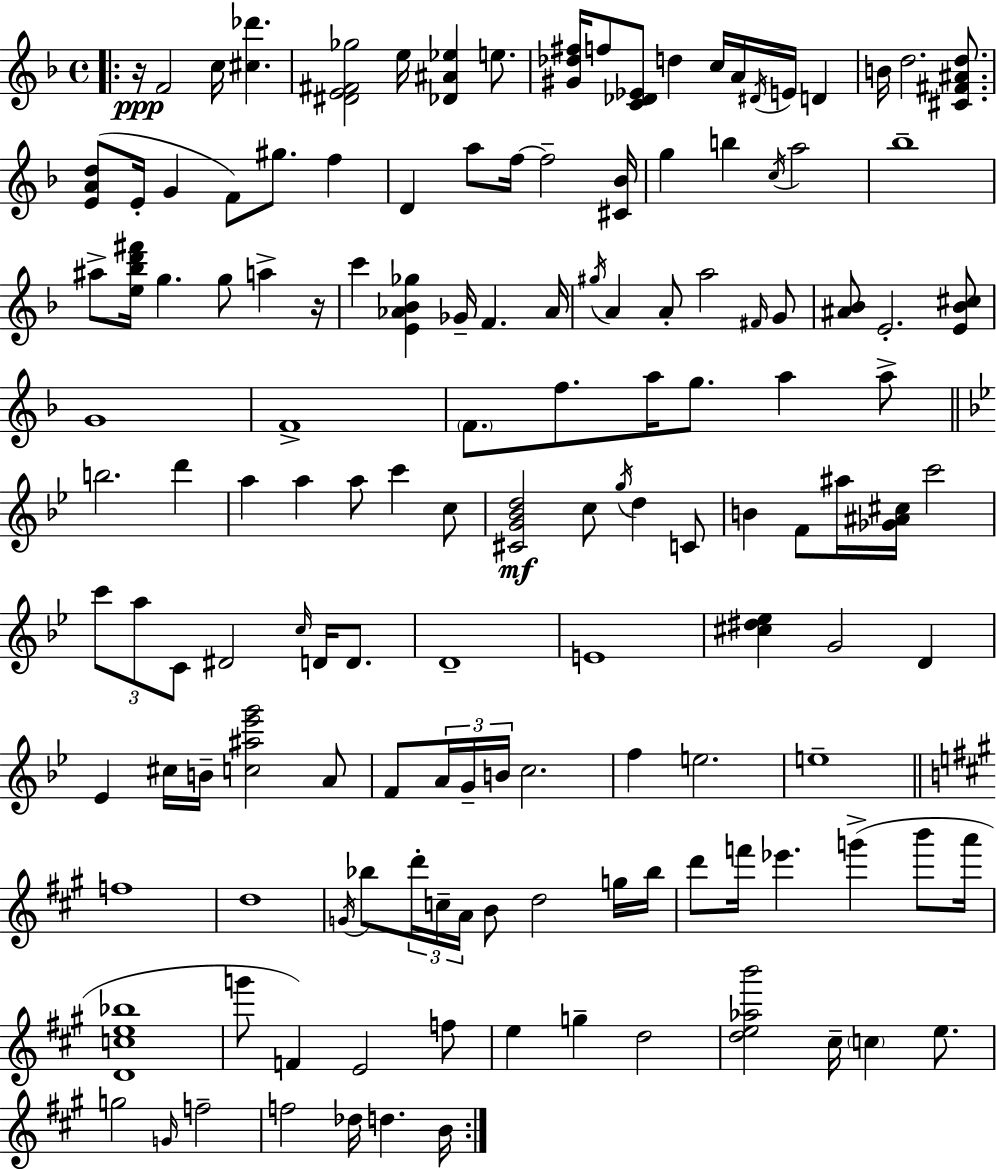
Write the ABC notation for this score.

X:1
T:
M:C
L:1/8
K:Dm
|: !ppp!z/2 F4 c/2 [^c_d']3 | [^DE^F_g]4 e/2 [_D^A_e]2 =e3/2 | [^G_d^f]/2 =f [C_D_E] =d2 c/2 A/2 {/^D/2} =E/2 =D2 | =B/2 d6 [^C^F^Ad]3/2 |
([EAd] .E/2 G2 F) ^g3/2 f2 | D2 a f/2- !tenuto!f4 [^CB]/2 | g2 =b2 {/c/2} a4 | !tenuto!b8 |
!accent!^a [ebd'^f']/2 g3 g !accent!=a2 z/2 | c'2 [E_AB_g]2 !tenuto!_G/2 F3 _A/2 | {/^g/2} A2 .A a4 {^F/2} =G | [^AB] .E6 [EB^c] |
G8 | !accent!F8 | F3/2 f3/2 a/2 g3/2 a2 !accent!a ||
K:Bb
=b6 d'2 | a2 a2 a c'2 c | !mf![^CGBd]4 =c {/g/2} d2 =C | =B2 F ^a/2 [_G^A^c]/2 =c'4 |
(3c' a C ^D4 {c/2} =D/2 =D3/2 | !tenuto!D8 | =E8 | [^c^de]2 G4 =D2 |
E2 ^c/2 !tenuto!=B/2 [=c^ae'g']4 =A | F (3A/2 !tenuto!G/2 =B/2 c6 | f2 =e6 | !tenuto!=e8 ||
K:A
=f8 | d8 | {/=G/2} _b (3.d'/2 !tenuto!=c/2 A/2 =B d4 =g/2 _b/2 | d' =f'/2 _e'3 (!accent!=g'2 b' a'/2 |
[D=ce_b]8 | =g' =F2) E4 =f | e2 !tenuto!=g2 d4 | [de_ab']4 !tenuto!c/2 =c2 e3/2 |
=g4 {=G/2} !tenuto!=f4 | =f4 _d/2 =d3 B/2 :|